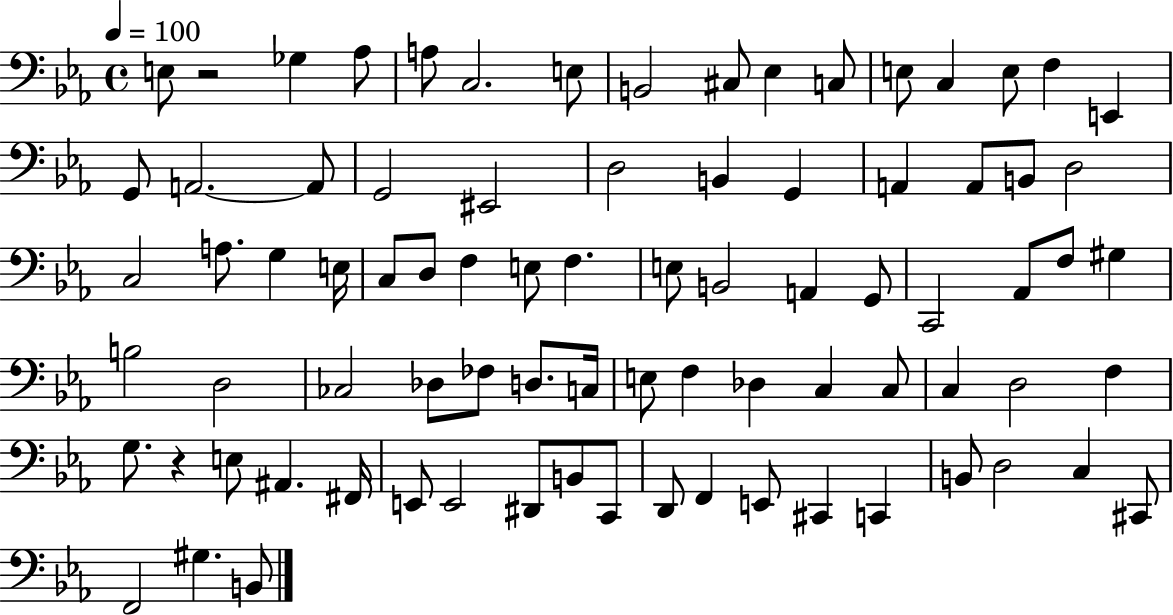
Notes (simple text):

E3/e R/h Gb3/q Ab3/e A3/e C3/h. E3/e B2/h C#3/e Eb3/q C3/e E3/e C3/q E3/e F3/q E2/q G2/e A2/h. A2/e G2/h E#2/h D3/h B2/q G2/q A2/q A2/e B2/e D3/h C3/h A3/e. G3/q E3/s C3/e D3/e F3/q E3/e F3/q. E3/e B2/h A2/q G2/e C2/h Ab2/e F3/e G#3/q B3/h D3/h Cb3/h Db3/e Fb3/e D3/e. C3/s E3/e F3/q Db3/q C3/q C3/e C3/q D3/h F3/q G3/e. R/q E3/e A#2/q. F#2/s E2/e E2/h D#2/e B2/e C2/e D2/e F2/q E2/e C#2/q C2/q B2/e D3/h C3/q C#2/e F2/h G#3/q. B2/e